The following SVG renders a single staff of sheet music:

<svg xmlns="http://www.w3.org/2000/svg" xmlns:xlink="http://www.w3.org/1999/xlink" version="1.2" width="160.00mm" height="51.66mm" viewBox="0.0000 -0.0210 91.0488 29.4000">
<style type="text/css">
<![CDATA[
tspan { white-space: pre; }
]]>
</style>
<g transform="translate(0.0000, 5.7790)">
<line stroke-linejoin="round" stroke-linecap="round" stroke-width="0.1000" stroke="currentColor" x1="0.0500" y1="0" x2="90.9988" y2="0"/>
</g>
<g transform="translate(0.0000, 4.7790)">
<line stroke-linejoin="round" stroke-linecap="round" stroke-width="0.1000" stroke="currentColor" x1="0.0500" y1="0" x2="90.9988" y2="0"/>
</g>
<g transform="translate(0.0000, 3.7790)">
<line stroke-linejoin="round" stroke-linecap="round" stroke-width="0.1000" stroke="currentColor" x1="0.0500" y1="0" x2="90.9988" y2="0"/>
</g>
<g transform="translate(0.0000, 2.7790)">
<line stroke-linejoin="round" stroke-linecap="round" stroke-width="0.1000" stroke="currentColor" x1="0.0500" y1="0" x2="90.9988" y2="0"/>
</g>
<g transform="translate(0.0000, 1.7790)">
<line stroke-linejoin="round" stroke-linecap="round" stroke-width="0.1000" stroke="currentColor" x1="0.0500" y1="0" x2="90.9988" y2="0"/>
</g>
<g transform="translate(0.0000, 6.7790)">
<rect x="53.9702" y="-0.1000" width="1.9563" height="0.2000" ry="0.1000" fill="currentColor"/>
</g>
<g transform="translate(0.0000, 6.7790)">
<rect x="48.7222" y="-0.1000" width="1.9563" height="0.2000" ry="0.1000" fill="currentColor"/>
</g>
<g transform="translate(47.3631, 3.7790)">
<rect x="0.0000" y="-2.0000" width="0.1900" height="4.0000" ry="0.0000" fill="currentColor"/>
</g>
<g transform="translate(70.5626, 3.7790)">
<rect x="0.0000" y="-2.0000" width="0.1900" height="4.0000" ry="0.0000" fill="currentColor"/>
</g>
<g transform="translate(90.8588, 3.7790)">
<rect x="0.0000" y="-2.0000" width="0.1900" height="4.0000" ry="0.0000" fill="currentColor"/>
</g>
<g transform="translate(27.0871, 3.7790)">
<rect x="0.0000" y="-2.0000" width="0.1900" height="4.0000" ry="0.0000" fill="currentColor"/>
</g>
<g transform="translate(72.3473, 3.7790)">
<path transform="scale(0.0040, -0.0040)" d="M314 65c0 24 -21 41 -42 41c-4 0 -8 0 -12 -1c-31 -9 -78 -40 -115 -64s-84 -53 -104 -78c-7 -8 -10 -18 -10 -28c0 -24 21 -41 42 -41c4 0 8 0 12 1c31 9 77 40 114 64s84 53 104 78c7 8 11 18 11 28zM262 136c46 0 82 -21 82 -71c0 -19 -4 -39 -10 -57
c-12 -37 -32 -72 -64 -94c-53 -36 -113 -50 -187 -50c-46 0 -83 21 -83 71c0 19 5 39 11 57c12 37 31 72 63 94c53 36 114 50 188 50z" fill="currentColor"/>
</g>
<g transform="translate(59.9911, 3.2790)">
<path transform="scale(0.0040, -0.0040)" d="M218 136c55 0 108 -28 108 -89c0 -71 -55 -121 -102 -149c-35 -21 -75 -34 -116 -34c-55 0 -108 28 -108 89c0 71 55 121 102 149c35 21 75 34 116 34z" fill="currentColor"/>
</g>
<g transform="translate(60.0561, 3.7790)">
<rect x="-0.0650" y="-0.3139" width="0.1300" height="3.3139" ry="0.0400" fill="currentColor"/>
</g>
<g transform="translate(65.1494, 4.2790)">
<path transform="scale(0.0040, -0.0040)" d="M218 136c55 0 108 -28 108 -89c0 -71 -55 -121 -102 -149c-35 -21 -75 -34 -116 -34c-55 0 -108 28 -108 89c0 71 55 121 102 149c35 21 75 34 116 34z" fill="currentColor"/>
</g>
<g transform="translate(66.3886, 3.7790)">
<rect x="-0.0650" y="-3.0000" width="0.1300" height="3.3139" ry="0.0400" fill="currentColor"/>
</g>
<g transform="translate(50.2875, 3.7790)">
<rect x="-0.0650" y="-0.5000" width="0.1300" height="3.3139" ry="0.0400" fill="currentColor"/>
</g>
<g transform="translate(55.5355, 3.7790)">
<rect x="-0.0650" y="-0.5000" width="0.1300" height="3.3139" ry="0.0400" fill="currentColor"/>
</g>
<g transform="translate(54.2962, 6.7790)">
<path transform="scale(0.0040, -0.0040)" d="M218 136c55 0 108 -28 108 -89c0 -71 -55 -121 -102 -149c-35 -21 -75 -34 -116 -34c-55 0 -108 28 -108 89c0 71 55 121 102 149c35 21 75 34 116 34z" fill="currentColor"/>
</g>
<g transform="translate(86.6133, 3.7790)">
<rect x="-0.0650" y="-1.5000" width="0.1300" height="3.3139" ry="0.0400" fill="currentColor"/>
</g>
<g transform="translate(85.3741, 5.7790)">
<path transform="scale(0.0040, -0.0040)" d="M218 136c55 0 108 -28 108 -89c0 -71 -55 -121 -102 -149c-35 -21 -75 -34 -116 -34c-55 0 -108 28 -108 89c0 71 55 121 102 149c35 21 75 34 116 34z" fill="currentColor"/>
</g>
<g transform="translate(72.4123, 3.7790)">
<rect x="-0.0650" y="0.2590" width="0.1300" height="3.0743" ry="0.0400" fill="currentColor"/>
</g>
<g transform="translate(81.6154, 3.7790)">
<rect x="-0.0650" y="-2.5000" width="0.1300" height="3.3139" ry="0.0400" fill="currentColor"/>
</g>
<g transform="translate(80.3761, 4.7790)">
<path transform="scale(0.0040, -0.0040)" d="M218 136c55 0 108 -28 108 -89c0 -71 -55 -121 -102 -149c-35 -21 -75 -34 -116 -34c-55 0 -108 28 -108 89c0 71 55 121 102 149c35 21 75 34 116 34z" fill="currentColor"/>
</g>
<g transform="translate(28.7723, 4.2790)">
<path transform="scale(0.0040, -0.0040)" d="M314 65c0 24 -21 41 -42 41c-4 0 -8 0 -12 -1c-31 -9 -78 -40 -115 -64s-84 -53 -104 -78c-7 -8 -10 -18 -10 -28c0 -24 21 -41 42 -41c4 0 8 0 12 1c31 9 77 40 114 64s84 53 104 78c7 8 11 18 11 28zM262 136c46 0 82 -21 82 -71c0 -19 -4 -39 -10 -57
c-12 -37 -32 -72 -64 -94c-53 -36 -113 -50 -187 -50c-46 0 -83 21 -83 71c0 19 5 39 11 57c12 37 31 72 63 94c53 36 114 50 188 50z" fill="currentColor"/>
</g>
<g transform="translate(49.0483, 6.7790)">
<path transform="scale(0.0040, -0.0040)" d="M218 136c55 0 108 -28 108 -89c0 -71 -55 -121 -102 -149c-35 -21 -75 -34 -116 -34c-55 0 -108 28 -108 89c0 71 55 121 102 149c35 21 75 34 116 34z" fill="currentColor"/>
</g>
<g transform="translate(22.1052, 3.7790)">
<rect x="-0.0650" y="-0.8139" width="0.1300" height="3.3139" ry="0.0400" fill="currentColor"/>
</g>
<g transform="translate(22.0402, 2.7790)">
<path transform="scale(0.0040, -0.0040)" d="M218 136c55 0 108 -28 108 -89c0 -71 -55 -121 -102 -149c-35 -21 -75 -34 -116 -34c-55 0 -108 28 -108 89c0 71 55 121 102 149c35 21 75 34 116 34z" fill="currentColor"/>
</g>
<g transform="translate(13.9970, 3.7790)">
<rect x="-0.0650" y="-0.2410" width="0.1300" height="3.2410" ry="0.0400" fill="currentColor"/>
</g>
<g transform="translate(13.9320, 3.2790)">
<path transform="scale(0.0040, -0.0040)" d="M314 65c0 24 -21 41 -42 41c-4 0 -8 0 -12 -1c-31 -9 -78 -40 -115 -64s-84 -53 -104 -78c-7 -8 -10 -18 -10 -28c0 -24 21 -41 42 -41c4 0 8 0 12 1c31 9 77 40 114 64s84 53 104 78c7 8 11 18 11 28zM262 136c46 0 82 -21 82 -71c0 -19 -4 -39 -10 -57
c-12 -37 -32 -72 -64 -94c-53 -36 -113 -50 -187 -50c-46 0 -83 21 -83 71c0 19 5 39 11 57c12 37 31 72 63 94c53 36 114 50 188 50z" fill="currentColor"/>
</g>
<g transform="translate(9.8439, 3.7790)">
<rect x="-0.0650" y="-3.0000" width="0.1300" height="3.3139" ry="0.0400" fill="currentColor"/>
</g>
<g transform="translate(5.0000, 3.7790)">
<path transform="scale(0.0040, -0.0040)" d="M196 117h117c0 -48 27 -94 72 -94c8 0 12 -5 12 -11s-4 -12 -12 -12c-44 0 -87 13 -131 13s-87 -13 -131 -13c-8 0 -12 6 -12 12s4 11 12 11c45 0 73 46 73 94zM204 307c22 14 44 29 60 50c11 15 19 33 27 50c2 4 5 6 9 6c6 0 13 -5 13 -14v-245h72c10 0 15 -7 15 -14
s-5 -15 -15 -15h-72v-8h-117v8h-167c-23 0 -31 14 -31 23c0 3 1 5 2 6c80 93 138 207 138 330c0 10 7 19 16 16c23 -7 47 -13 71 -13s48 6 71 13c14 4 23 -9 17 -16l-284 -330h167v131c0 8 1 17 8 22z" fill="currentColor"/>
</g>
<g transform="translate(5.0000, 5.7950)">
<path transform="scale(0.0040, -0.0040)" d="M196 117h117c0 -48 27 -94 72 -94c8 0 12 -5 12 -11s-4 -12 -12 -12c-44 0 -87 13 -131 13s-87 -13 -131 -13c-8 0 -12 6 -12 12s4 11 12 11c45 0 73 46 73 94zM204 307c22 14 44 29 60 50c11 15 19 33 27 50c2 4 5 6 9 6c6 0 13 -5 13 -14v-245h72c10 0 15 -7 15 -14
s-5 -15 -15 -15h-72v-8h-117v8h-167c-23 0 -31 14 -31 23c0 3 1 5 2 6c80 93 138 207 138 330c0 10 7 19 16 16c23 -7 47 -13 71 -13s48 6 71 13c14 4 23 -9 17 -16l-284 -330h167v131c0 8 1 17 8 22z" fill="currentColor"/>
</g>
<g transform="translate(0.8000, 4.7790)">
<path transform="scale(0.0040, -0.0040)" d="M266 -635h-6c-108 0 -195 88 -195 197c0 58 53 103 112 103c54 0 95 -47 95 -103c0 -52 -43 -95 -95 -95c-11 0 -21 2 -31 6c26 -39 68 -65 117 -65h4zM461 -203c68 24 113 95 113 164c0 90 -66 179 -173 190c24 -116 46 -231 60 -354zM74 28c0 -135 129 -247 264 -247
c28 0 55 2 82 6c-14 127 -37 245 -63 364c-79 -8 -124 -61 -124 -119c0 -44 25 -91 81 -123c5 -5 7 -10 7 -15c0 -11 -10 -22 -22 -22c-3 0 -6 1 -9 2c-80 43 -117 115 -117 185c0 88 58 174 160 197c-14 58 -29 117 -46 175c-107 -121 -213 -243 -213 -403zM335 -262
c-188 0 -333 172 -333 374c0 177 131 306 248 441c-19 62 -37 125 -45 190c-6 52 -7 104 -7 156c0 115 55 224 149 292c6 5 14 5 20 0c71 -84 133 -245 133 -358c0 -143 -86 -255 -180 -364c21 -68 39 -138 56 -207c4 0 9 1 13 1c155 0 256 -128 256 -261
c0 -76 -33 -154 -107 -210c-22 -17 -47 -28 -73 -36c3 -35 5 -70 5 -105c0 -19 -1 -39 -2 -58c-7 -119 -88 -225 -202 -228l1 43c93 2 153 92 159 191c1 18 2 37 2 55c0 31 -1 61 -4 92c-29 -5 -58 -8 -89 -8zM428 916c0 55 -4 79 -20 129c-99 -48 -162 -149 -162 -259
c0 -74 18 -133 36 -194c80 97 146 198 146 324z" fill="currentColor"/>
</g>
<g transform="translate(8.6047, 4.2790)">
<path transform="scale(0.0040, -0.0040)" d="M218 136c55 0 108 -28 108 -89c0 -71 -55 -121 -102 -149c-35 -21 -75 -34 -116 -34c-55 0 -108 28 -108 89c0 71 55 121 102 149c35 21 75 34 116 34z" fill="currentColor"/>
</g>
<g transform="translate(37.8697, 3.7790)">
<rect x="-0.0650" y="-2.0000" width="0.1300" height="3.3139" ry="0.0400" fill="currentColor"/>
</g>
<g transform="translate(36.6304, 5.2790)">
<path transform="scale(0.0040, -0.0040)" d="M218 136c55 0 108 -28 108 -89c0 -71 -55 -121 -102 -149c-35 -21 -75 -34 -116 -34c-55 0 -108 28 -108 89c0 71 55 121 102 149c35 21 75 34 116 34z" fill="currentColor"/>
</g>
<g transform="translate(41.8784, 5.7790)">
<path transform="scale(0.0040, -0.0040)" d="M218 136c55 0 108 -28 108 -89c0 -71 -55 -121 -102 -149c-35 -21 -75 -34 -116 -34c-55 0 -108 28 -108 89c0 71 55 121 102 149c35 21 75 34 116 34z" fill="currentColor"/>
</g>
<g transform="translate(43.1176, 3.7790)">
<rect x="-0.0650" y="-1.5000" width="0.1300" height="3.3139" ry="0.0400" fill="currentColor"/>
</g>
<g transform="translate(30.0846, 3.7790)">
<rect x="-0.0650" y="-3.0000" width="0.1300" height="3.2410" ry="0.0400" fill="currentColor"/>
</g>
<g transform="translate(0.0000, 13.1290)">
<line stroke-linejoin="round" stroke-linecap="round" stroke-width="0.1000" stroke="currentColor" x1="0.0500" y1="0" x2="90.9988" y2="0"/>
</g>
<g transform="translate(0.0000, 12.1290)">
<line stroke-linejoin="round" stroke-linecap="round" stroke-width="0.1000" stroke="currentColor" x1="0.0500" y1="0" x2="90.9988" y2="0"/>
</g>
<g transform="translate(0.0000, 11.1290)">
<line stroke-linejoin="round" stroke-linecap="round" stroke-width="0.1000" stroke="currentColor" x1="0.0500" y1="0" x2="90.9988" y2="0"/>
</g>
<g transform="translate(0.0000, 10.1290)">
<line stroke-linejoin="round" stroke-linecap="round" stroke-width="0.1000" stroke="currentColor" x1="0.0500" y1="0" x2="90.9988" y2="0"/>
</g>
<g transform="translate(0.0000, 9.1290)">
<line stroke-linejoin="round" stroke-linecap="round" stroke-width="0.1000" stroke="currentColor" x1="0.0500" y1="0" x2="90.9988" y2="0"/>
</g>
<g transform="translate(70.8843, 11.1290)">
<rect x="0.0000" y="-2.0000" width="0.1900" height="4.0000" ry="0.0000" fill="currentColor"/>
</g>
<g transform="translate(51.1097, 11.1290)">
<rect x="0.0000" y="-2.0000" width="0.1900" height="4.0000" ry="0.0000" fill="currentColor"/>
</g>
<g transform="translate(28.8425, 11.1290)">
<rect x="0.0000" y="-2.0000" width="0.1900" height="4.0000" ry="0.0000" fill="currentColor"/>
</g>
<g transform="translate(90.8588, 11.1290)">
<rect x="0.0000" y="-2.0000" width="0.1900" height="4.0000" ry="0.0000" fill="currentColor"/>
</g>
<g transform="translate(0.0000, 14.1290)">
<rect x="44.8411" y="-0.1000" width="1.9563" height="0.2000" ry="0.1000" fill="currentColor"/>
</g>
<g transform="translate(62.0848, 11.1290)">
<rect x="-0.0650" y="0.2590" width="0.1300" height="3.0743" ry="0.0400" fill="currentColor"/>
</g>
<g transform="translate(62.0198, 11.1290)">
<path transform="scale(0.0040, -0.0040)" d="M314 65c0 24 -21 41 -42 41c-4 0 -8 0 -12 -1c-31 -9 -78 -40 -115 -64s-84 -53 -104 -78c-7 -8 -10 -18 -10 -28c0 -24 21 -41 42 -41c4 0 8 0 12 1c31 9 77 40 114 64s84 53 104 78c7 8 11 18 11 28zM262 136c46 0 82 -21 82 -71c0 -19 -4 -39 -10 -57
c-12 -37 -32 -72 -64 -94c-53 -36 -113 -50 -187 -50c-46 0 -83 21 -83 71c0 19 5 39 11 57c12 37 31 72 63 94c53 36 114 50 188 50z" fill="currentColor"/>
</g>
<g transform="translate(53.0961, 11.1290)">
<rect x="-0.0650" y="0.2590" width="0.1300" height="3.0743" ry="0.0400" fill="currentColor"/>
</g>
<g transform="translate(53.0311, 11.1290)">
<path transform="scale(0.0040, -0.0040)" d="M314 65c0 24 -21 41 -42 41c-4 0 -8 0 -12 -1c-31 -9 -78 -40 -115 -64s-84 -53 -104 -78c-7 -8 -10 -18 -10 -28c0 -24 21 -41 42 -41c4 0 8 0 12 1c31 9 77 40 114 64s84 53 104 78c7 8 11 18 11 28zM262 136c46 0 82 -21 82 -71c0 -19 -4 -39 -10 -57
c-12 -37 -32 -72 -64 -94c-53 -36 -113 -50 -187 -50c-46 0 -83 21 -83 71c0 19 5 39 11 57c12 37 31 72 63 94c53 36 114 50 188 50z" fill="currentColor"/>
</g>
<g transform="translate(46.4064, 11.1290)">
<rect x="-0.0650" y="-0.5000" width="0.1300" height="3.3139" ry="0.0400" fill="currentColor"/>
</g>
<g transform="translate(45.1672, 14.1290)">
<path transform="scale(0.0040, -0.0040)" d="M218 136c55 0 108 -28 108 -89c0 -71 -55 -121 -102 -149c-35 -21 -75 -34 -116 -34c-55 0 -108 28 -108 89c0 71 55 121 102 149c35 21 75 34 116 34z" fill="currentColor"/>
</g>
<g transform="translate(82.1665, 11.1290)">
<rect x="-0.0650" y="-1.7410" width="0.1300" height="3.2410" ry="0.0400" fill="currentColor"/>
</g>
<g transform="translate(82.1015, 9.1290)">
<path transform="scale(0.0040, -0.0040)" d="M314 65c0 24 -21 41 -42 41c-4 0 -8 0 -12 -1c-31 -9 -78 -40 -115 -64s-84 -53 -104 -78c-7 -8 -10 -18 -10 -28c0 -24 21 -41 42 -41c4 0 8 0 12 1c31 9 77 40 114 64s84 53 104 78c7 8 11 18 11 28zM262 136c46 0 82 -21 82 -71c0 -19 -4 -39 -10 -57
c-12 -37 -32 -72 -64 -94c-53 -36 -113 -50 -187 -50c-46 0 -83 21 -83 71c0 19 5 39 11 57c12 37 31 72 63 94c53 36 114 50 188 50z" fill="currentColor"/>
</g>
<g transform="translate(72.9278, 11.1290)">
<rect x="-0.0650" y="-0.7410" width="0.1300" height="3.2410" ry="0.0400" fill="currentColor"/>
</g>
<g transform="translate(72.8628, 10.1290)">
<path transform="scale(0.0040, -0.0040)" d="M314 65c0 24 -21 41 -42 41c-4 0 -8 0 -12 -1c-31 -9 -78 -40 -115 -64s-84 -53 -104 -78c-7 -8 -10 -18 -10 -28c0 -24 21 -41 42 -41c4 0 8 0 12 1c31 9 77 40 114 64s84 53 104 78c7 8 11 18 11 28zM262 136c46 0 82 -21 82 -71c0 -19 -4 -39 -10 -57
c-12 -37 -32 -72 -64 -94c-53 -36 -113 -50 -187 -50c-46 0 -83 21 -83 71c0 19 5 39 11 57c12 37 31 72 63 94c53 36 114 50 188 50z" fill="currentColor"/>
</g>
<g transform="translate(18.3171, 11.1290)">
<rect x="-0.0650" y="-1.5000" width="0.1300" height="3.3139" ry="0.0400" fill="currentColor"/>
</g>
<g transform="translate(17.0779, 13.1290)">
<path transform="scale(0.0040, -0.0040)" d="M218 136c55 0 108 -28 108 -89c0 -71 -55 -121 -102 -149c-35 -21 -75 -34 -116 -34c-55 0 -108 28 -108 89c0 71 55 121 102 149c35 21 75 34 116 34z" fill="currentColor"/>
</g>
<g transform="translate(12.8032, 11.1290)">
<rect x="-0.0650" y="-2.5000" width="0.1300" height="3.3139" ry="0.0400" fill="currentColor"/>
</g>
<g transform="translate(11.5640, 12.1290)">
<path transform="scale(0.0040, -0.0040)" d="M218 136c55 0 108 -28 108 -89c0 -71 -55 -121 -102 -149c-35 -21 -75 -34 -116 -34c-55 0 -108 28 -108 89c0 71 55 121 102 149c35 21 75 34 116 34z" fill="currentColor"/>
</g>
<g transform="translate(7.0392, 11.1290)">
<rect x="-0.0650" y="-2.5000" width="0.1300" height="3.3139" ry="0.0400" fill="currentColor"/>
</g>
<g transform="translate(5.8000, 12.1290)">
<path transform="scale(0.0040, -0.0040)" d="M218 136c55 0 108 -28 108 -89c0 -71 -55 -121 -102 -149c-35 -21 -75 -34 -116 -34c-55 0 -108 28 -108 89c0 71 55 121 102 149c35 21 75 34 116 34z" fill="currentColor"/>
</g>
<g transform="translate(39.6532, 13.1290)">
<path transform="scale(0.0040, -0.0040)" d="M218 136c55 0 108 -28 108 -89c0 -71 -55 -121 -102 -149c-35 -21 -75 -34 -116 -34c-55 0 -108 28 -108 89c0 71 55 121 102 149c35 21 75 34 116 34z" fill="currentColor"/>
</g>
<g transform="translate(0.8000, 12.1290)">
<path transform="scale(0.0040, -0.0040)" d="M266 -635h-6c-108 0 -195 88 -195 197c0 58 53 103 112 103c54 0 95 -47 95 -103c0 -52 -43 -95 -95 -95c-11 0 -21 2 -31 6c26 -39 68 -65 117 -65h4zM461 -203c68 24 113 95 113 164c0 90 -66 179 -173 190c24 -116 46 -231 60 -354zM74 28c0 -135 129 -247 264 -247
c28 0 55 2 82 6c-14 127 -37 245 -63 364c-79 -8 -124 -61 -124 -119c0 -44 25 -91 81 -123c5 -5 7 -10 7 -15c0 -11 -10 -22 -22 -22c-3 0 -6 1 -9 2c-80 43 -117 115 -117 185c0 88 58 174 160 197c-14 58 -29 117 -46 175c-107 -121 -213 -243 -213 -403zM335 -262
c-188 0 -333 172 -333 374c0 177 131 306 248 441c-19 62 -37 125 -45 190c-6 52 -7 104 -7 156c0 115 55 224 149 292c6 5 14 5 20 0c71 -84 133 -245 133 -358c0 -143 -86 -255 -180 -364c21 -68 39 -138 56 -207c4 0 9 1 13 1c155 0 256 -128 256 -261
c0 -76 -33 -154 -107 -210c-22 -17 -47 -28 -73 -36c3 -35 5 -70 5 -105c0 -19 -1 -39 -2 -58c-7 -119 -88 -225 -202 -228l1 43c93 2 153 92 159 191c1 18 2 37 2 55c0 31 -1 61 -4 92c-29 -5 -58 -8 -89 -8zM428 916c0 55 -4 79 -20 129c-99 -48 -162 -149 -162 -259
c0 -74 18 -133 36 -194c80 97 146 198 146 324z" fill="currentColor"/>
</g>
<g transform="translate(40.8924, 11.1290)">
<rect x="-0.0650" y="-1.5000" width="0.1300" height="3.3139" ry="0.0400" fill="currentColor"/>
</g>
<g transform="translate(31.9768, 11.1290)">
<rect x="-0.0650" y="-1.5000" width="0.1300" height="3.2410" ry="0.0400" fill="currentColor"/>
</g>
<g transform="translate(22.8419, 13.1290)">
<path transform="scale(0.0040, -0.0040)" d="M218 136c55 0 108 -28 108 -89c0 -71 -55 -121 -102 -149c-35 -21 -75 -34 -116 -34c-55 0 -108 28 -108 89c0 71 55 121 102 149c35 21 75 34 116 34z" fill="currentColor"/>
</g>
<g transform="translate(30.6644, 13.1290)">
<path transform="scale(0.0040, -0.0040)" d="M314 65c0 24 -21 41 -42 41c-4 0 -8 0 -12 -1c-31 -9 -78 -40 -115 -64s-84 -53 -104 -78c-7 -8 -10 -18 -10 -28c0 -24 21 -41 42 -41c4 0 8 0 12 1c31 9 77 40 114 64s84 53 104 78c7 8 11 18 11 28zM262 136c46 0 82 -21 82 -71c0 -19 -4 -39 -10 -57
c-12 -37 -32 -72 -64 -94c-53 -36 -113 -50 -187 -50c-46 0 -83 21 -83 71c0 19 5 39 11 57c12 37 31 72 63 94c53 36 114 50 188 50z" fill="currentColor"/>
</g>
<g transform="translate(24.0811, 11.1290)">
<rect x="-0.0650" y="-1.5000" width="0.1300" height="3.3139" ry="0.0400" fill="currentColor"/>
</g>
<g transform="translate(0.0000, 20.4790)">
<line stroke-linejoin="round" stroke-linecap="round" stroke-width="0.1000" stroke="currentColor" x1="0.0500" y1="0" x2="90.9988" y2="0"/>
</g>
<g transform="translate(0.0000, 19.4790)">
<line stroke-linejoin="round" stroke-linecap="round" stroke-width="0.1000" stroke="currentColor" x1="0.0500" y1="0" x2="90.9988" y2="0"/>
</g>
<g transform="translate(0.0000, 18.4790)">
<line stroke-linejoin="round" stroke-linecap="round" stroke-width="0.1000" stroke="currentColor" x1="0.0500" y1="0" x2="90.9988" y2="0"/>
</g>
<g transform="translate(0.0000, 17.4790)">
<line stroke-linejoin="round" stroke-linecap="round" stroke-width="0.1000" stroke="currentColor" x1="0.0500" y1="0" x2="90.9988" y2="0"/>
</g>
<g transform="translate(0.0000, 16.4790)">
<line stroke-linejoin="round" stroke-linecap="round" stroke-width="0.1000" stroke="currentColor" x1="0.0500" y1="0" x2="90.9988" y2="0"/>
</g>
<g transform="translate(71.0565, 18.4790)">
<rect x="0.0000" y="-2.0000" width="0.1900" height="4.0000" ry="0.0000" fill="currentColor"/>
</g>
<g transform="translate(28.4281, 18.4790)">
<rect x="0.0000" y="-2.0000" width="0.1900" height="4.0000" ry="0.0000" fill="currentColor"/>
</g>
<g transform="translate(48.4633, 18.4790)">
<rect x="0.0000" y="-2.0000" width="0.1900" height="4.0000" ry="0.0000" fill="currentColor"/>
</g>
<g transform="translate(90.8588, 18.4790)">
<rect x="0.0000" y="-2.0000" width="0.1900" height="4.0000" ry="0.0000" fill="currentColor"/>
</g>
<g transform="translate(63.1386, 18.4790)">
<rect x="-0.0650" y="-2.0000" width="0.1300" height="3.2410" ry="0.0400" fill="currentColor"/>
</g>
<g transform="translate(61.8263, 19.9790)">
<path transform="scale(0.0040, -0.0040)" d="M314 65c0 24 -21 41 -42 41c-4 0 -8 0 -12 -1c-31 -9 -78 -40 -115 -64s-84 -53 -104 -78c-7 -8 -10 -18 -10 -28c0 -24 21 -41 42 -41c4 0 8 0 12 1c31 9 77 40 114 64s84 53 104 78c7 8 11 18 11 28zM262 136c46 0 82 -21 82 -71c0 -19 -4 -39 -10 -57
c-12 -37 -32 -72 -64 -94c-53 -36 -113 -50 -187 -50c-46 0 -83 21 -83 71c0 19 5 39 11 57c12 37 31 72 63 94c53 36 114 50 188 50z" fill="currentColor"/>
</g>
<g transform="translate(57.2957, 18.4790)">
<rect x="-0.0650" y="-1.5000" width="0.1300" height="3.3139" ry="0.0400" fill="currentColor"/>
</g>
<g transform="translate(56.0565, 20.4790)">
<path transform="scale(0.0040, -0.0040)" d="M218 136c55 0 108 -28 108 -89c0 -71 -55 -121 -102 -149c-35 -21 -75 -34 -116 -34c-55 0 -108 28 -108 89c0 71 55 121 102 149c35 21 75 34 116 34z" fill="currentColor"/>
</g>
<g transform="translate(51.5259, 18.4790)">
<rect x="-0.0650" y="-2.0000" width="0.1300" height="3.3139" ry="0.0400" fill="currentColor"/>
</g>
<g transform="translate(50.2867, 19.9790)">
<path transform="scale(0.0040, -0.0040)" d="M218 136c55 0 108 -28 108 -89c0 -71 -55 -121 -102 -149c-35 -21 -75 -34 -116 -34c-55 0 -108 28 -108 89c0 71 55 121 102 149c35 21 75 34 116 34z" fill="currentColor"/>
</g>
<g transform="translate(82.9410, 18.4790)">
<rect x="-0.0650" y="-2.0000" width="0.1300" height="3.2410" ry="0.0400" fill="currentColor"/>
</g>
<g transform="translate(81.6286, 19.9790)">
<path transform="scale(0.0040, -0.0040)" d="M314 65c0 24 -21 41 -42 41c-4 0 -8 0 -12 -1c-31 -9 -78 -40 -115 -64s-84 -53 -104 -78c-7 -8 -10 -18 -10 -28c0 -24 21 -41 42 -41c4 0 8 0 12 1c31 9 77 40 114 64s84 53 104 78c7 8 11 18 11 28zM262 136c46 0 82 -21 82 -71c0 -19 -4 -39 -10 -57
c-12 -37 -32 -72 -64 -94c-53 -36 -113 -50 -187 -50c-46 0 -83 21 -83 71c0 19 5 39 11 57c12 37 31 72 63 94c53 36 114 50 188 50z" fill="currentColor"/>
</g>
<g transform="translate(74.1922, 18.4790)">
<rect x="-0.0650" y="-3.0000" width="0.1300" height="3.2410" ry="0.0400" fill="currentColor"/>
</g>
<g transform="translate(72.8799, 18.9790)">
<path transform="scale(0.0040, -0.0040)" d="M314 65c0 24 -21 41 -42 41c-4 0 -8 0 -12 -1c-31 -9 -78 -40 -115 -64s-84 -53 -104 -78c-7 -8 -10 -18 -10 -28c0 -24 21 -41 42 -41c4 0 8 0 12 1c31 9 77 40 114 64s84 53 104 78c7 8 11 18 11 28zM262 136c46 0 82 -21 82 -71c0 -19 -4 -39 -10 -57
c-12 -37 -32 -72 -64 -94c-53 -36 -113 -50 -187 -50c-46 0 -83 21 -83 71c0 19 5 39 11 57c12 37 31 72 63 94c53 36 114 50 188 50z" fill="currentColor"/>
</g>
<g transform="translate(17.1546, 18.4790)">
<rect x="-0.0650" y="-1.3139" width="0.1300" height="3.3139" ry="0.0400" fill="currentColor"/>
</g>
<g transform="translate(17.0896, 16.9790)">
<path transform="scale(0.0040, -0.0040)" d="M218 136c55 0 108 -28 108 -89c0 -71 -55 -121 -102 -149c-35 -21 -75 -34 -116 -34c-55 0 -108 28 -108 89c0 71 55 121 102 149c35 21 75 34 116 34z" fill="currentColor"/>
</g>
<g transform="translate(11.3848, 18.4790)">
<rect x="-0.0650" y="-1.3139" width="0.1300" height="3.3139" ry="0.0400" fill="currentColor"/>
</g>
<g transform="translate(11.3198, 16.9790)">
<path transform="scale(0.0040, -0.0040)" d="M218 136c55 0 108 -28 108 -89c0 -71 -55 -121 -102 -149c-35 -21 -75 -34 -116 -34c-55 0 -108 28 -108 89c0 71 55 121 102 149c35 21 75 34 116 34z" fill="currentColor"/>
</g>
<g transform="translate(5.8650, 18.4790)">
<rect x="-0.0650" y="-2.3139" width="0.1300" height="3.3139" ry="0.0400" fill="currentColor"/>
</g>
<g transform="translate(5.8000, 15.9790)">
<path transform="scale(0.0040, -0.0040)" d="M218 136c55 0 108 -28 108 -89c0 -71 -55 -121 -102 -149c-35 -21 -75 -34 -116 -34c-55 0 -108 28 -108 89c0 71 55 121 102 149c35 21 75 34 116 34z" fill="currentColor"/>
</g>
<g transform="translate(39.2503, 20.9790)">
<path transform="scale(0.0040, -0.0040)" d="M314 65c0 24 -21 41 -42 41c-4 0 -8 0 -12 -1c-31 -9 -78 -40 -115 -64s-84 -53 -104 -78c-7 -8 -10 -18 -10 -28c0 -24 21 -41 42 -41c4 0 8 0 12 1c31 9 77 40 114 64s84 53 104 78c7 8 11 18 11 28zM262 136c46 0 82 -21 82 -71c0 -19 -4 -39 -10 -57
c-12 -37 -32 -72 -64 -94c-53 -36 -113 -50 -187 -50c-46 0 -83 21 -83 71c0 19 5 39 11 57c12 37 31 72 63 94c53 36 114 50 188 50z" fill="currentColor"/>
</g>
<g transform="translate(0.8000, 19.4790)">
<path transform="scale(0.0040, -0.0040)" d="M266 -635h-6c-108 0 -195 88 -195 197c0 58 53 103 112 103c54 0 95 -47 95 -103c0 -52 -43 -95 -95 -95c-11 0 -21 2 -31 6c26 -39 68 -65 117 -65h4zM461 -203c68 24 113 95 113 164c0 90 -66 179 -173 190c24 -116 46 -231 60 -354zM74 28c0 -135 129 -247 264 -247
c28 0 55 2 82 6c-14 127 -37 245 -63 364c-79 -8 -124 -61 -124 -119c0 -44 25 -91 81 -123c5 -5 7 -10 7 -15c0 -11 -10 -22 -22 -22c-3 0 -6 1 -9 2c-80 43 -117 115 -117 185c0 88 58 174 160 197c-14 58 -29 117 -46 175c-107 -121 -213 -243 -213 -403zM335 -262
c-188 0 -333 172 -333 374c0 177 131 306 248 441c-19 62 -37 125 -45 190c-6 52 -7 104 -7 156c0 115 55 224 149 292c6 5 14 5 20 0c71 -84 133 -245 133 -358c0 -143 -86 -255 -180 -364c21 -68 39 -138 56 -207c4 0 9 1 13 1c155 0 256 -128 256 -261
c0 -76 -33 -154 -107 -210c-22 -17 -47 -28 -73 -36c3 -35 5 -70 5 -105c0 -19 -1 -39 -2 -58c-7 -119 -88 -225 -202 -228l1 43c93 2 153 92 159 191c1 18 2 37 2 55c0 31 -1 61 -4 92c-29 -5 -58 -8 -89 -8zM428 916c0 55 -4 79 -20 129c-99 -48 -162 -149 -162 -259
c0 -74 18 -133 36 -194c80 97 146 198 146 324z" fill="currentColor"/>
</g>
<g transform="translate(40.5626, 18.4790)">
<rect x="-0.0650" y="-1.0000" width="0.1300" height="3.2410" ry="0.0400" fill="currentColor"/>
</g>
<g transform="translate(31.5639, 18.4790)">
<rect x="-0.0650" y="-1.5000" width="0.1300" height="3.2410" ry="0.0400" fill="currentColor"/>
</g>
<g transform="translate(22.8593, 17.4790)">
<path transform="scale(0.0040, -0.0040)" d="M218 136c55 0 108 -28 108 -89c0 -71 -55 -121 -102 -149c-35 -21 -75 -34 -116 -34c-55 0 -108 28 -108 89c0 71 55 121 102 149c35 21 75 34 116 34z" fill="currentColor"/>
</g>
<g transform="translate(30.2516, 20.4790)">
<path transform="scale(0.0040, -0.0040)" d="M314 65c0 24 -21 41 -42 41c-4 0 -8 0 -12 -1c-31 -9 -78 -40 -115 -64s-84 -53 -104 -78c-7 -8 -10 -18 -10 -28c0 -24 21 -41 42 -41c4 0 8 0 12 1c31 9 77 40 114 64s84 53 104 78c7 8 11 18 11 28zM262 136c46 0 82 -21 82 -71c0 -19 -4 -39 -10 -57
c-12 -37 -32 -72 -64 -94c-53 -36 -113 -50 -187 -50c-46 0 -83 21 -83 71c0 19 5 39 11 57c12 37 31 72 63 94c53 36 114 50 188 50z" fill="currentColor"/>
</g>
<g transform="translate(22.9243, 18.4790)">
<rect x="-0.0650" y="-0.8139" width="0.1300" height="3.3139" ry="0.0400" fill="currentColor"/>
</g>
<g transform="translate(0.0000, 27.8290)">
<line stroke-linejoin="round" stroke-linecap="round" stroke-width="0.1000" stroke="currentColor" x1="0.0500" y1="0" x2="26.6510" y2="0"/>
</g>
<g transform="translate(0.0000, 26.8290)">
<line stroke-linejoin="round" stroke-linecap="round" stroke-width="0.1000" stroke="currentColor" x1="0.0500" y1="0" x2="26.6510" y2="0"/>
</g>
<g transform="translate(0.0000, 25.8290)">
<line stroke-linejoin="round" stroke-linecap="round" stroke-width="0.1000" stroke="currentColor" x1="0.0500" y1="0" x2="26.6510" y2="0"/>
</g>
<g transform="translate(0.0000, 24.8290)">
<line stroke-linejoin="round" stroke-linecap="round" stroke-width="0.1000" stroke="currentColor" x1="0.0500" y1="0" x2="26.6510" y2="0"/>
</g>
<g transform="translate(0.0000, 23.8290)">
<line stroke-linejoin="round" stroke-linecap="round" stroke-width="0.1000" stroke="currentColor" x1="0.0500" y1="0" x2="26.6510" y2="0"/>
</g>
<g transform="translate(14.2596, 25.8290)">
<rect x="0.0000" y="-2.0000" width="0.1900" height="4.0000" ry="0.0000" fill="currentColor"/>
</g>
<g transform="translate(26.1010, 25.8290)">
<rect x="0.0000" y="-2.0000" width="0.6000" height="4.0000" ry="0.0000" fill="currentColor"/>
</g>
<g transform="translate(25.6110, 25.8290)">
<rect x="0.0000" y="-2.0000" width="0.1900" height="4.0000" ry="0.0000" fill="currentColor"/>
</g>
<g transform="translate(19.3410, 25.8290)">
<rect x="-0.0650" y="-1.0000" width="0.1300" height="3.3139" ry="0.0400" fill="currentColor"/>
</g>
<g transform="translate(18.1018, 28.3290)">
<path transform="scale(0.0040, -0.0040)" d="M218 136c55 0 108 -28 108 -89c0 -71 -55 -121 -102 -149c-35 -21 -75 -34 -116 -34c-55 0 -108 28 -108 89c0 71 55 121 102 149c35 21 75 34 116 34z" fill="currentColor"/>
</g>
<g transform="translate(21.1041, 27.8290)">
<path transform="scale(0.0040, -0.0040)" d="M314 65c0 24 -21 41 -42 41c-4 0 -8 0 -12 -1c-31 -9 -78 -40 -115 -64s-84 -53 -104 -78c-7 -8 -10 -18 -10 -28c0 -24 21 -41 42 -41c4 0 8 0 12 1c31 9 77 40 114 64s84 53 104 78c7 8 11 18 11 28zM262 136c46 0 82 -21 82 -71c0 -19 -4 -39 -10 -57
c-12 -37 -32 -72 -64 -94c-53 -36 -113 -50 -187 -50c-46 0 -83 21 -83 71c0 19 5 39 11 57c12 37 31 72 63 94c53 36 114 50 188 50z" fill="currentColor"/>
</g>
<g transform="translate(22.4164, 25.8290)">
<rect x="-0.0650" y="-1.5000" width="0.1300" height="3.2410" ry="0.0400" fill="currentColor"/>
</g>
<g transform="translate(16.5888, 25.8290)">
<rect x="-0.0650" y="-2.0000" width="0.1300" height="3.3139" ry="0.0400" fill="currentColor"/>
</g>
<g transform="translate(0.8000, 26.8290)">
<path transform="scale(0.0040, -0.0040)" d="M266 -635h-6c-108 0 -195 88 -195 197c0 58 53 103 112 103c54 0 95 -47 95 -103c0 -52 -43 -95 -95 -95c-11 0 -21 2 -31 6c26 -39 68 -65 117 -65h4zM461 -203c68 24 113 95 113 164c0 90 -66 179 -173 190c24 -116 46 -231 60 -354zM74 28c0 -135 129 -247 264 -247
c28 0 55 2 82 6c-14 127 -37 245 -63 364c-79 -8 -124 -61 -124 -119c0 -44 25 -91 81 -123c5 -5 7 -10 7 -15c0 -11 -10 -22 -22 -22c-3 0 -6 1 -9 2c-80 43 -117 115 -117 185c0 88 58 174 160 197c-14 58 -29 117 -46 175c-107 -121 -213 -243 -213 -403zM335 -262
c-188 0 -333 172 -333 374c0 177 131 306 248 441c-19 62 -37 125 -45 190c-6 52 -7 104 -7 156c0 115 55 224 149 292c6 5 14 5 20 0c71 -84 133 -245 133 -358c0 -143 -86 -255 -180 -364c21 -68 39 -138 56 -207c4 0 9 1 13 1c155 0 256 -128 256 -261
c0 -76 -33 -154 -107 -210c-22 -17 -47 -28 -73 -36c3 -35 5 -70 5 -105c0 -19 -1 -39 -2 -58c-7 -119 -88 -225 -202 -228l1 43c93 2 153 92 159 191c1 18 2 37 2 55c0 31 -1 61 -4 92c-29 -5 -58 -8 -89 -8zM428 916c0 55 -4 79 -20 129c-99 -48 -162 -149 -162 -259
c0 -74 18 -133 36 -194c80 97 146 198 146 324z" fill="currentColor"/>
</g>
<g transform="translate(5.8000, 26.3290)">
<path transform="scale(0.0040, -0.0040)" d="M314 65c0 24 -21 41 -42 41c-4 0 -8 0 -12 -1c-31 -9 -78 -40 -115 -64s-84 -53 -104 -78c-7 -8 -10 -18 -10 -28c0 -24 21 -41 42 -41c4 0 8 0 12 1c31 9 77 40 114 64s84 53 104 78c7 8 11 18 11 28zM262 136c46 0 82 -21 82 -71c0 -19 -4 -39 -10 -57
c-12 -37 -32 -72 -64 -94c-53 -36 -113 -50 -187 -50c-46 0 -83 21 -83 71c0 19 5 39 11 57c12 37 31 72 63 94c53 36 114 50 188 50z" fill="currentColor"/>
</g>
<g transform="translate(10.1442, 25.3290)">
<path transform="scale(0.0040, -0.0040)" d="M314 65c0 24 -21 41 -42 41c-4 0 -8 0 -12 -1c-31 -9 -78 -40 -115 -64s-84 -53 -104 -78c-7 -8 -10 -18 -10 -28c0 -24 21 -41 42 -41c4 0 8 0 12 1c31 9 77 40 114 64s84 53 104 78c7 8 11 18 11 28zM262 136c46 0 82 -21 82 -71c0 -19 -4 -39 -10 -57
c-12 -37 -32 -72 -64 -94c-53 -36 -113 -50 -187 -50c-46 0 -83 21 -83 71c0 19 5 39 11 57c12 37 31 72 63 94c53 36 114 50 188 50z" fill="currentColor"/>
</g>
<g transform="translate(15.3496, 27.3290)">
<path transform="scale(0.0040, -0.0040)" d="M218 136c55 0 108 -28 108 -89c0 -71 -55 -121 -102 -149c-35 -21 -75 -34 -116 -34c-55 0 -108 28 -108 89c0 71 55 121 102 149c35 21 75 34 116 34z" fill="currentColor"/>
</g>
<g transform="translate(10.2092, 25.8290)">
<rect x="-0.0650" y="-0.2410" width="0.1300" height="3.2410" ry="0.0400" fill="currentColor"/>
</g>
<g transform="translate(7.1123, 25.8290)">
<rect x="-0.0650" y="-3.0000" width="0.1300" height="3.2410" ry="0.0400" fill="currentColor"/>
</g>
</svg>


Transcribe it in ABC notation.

X:1
T:
M:4/4
L:1/8
K:C
A2 c4 d2 | A4 F2 E2 | C2 C2 c2 A2 | B4 G2 E2 |
G2 G2 E2 E2 | E4 E2 C2 | B4 B4 | d4 f4 |
g2 e2 e2 d2 | E4 D4 | F2 E2 F4 | A4 F4 |
A4 c4 | F2 D2 E4 |]